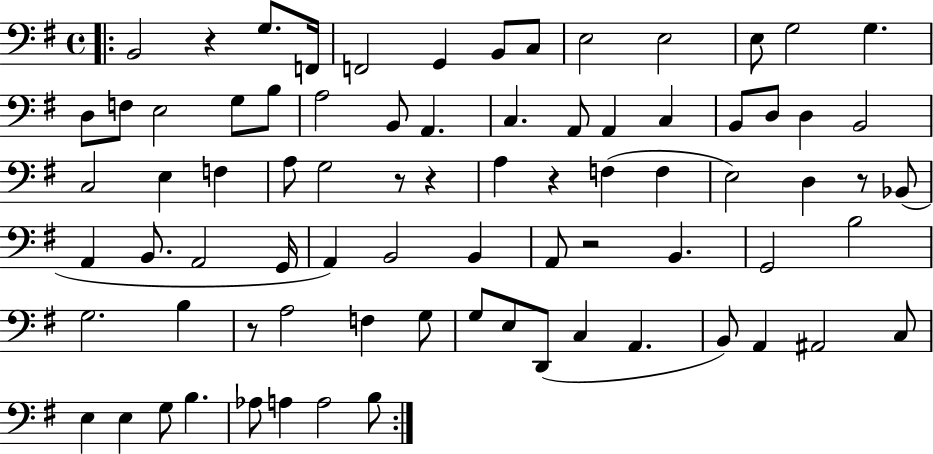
X:1
T:
M:C
L:1/8
K:G clef=bass
|: B,,4 z2 G,3/2 =F,,/2 | =F,,4 G,,2 B,, C, | E,4 E,4 | E, G,4 G,3 |
D, =F, E,4 G, B, | A,4 B,, A,,3 | C,3 A,, A,,2 C,2 | B,, D, D,2 B,,4 |
C,4 E,2 =F,2 | A, G,4 z z2 | A,2 z2 (=F,2 =F,2 | E,4) D,2 z (_B,, |
A,,2 B,,3/2 A,,4 G,,/2 | A,,2) B,,4 B,,2 | A,, z4 B,,3 | G,,4 B,4 |
G,6 B,2 | z A,4 =F,2 G, | G, E, (D,, C,2 A,,3 | B,,) A,,2 ^A,,4 C, |
E,2 E,2 G, B,3 | _A, =A,2 =A,4 B, :|